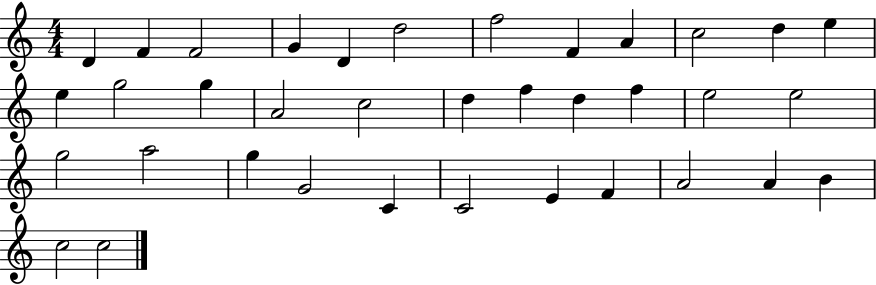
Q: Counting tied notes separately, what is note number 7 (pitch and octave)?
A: F5